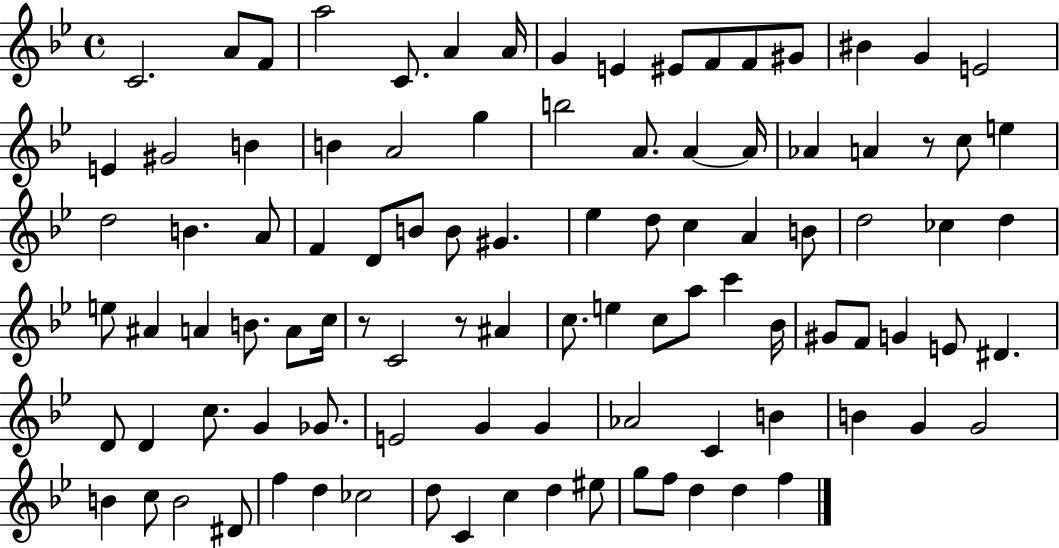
X:1
T:
M:C
L:1/8
K:Bb
C6 A F | a4 C3/2 A2 A/2 | G2 =E2 ^E F F ^G | ^B2 G2 =E4 |
=E2 ^G4 =B2 | =B2 A4 g2 | =b4 A3/2 A2- A/2 | _A2 =A2 z c =e2 |
d4 =B3 A | F2 D =B =B ^G3 | e2 d c2 A2 =B | d4 _c2 d2 |
=e ^A2 =A2 =B3/2 =A c/2 | z C4 z ^A2 | c3/2 =e2 c a c'2 B/2 | ^G F =G2 =E ^D3 |
D D2 c3/2 G2 _G3/2 | =E4 G2 G2 | _A4 C2 =B2 | =B2 G2 G4 |
=B2 c =B4 ^D | f2 d2 _c4 | d C2 c2 d2 ^e | g f d2 d2 f2 |]